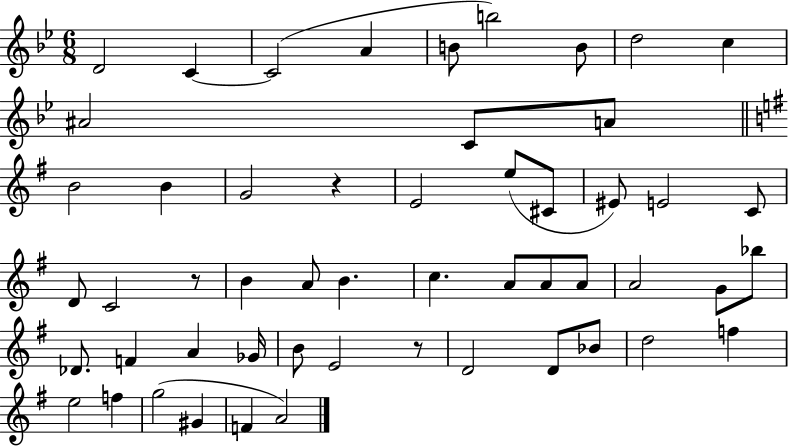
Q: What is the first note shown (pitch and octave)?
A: D4